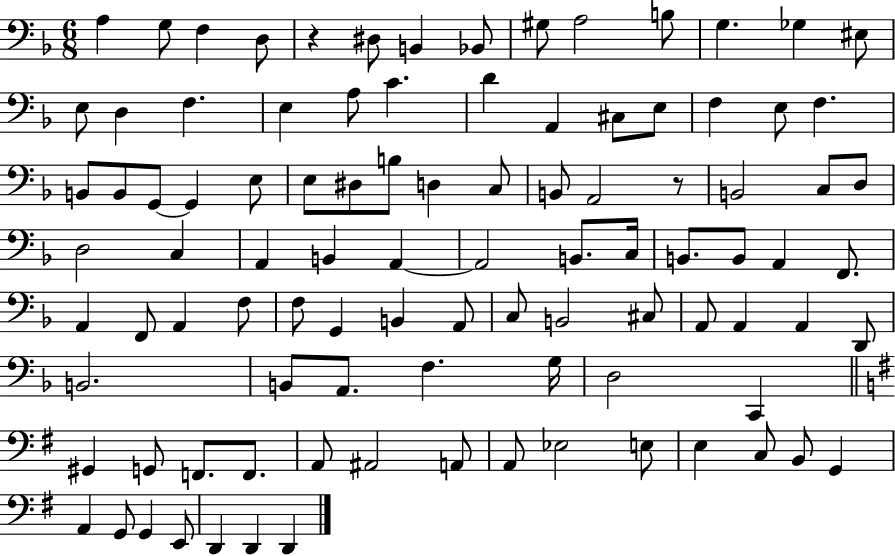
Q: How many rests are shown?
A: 2